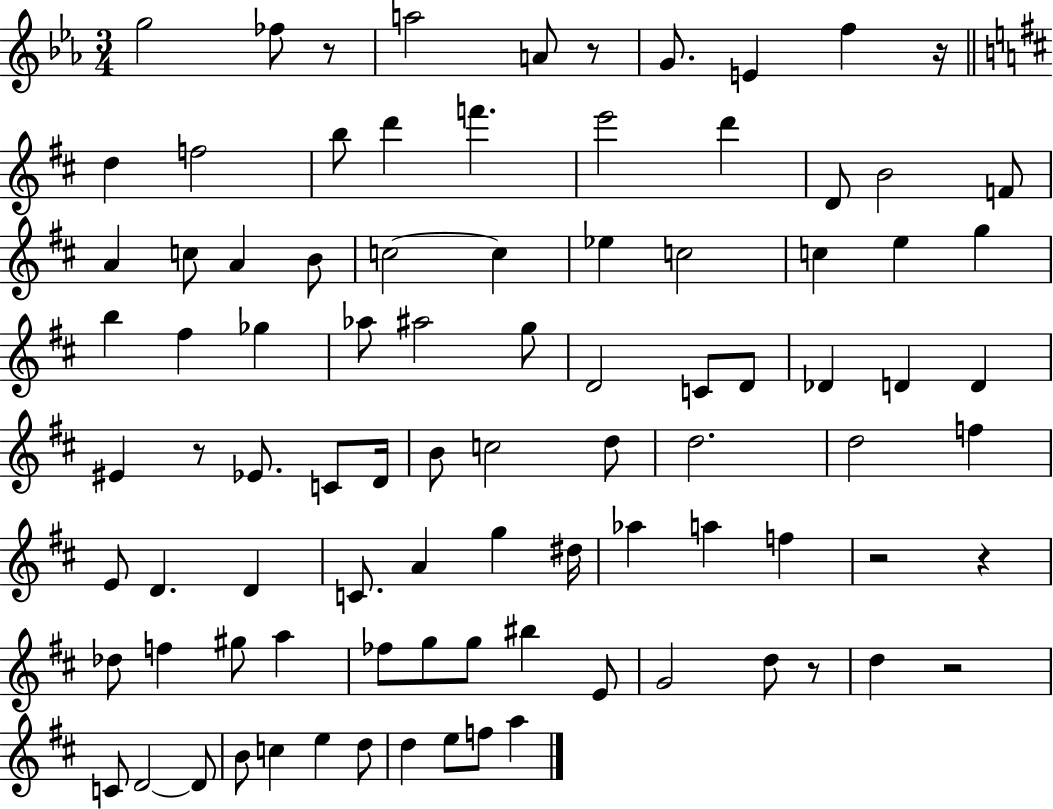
X:1
T:
M:3/4
L:1/8
K:Eb
g4 _f z | =a4 =A z | G3/2 =E2 f2 z/2 ||
K:Bm
d2 =f4 | b d'2 =f'3 | e'4 d'2 | D B4 =F |
A2 =c A2 B | =c4- =c2 | _e2 =c4 | =c2 e2 g2 |
b2 f2 _g2 | _a ^a4 g | D4 =C D | _D2 =D2 =D2 |
^E2 z _E3/2 =C D/2 | B =c4 d | d6 | d4 =f2 |
E D3 D2 | =C3/2 A2 g2 ^d/2 | _a2 =a2 =f2 | z4 z2 |
_d =f2 ^g a2 | _f g g ^b2 E | G4 d z | d2 z4 |
=C D4- D | B =c2 e2 d | d2 e =f a2 |]